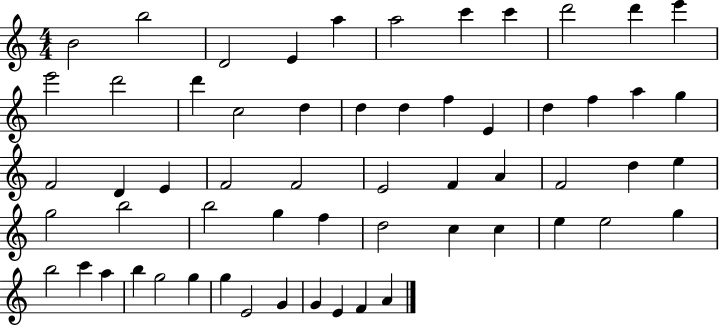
B4/h B5/h D4/h E4/q A5/q A5/h C6/q C6/q D6/h D6/q E6/q E6/h D6/h D6/q C5/h D5/q D5/q D5/q F5/q E4/q D5/q F5/q A5/q G5/q F4/h D4/q E4/q F4/h F4/h E4/h F4/q A4/q F4/h D5/q E5/q G5/h B5/h B5/h G5/q F5/q D5/h C5/q C5/q E5/q E5/h G5/q B5/h C6/q A5/q B5/q G5/h G5/q G5/q E4/h G4/q G4/q E4/q F4/q A4/q